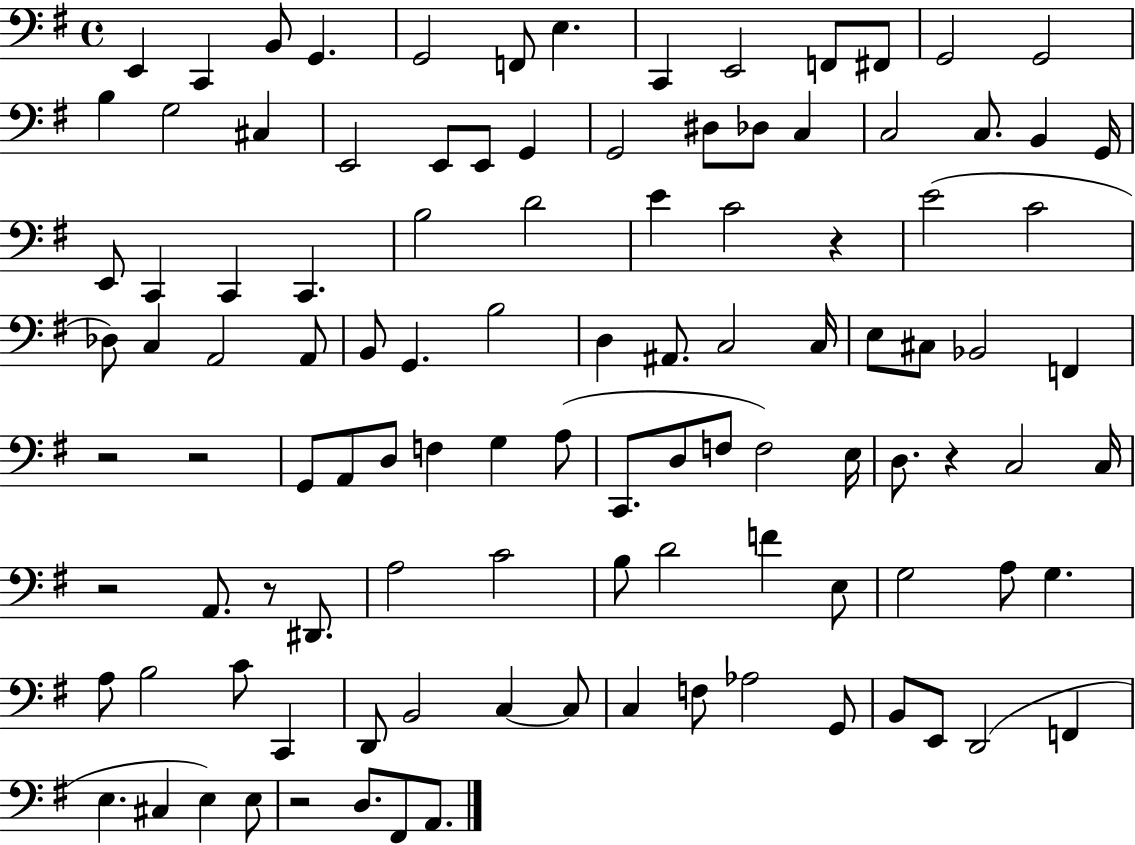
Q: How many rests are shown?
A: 7